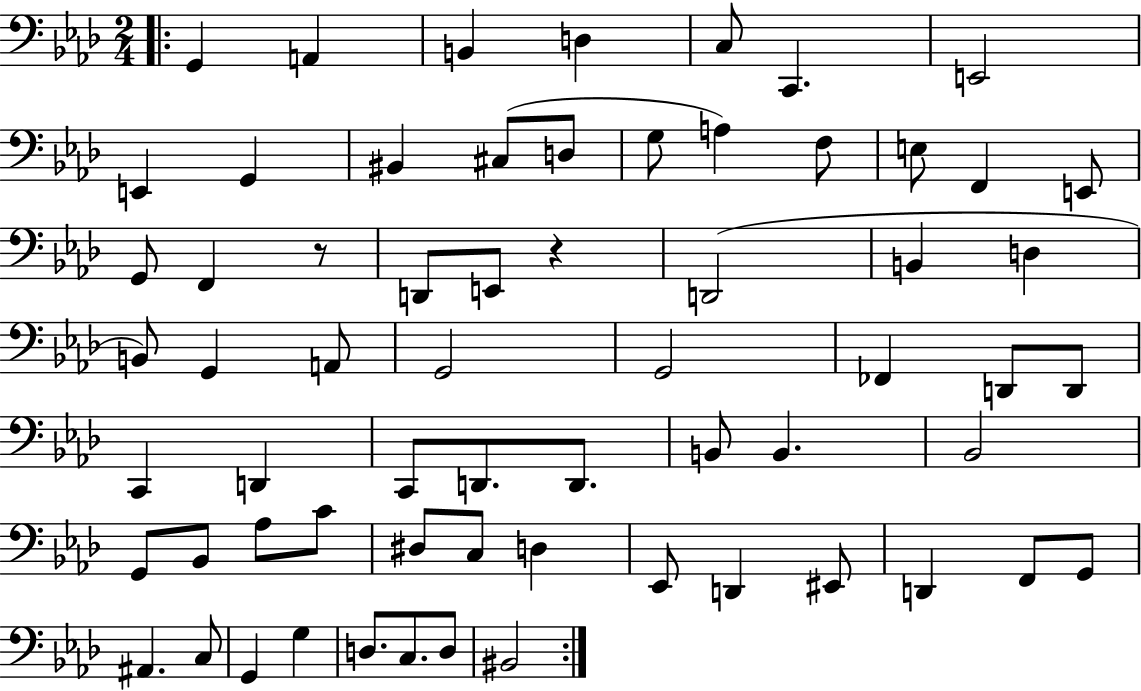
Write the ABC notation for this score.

X:1
T:
M:2/4
L:1/8
K:Ab clef=bass
|: G,,2 =A,,2 | =B,,2 =D,2 | C, C,,3 | =E,,4 |
=E,,2 G,,2 | ^B,,2 (^C, =D, | G, =A,2) F, | =E, F,,2 =E,, |
G,, F,,2 z | =D,, =E,, z2 | (=D,,4 | =B,,2 =D,2 |
=B,,) G,,2 =A,, | G,,4 | G,,4 | _F,,2 =D,, =D,, |
C,,2 =D,,2 | C,, =D,,3/2 =D,,3/2 | =B,, =B,,3 | B,,4 |
G,, B,, A, C | ^D, C, =D,2 | E,, =D,,2 ^E,, | =D,,2 F,, G,, |
^A,,3 C, | G,,2 G,2 | =D,3/2 C,3/2 =D, | ^B,,4 :|